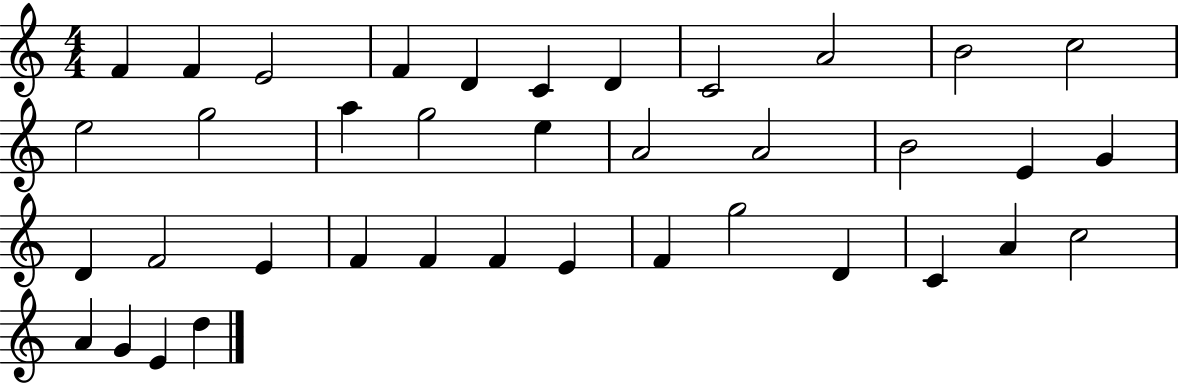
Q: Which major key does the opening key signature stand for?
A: C major